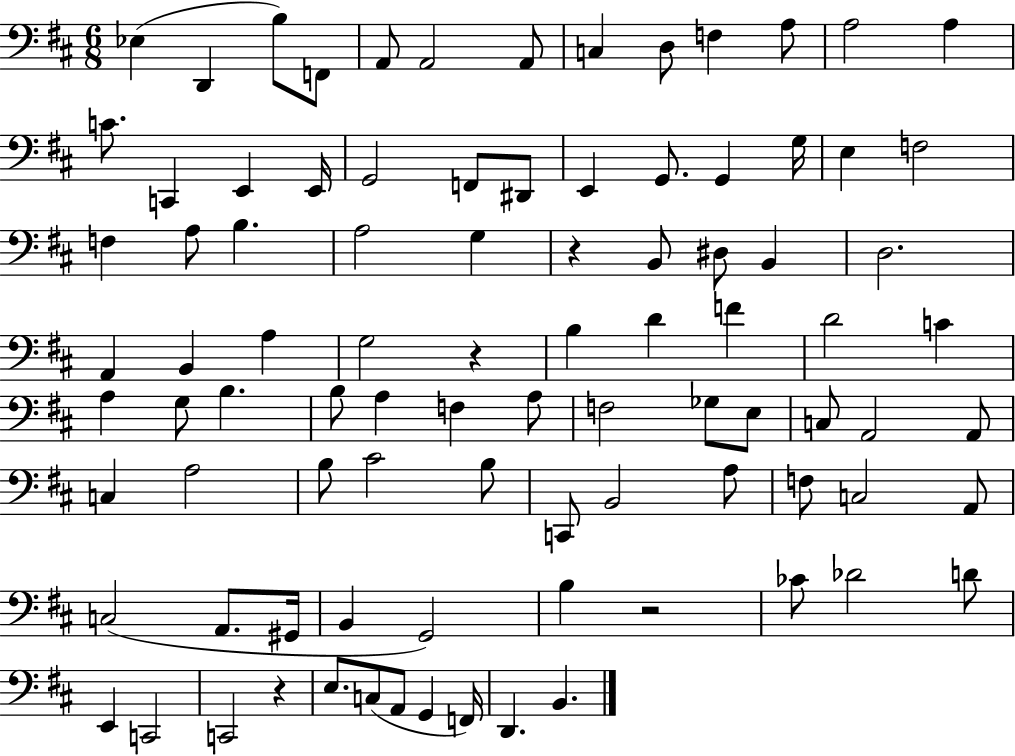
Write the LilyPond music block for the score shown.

{
  \clef bass
  \numericTimeSignature
  \time 6/8
  \key d \major
  ees4( d,4 b8) f,8 | a,8 a,2 a,8 | c4 d8 f4 a8 | a2 a4 | \break c'8. c,4 e,4 e,16 | g,2 f,8 dis,8 | e,4 g,8. g,4 g16 | e4 f2 | \break f4 a8 b4. | a2 g4 | r4 b,8 dis8 b,4 | d2. | \break a,4 b,4 a4 | g2 r4 | b4 d'4 f'4 | d'2 c'4 | \break a4 g8 b4. | b8 a4 f4 a8 | f2 ges8 e8 | c8 a,2 a,8 | \break c4 a2 | b8 cis'2 b8 | c,8 b,2 a8 | f8 c2 a,8 | \break c2( a,8. gis,16 | b,4 g,2) | b4 r2 | ces'8 des'2 d'8 | \break e,4 c,2 | c,2 r4 | e8. c8( a,8 g,4 f,16) | d,4. b,4. | \break \bar "|."
}